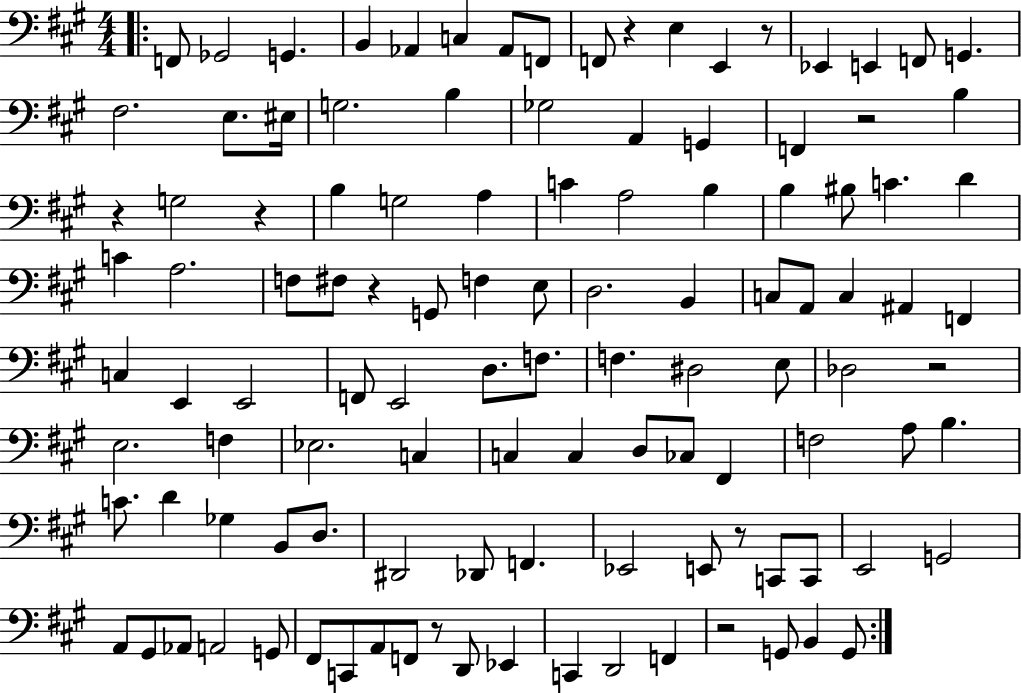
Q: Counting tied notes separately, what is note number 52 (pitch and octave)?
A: E2